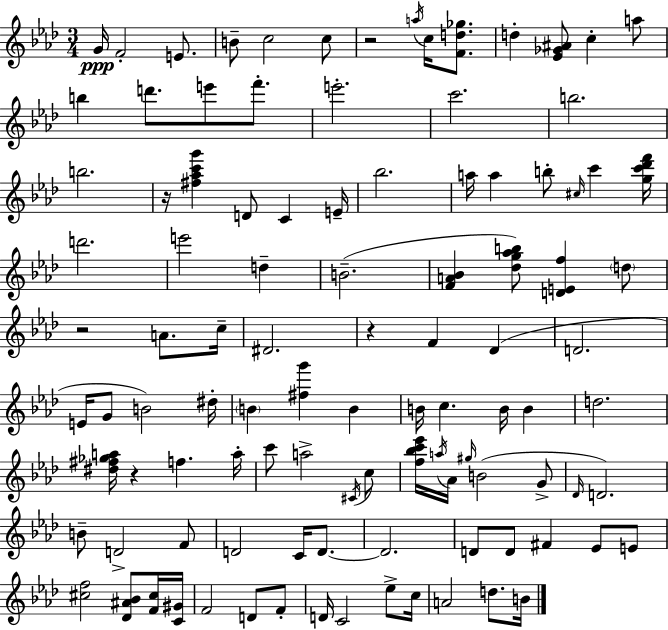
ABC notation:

X:1
T:
M:3/4
L:1/8
K:Ab
!ppp!G/2 .F4 =E3/2 | !tenuto!=B c4 c | z4 {/=a/2} c/2 [F=d_g]3/2 | .=d2 [E_G^A] .c2 =a |
=b2 =d'3/2 =e' .f'3/2 | .=e'6 | c'6 | =b6 |
=b6 | z/2 [^fac'g']2 =D C2 !tenuto!=E/2 | b6 | =a/2 =a2 .=b {^c/2} =c'2 [g=c'd'f']/2 |
=d'6 | =e'4 !tenuto!=d2 | (!tenuto!=B6 | [F=AB]2 [dg_a=b]) [=D=Ef]2 =d |
z4 =A3/2 !tenuto!c/2 | ^D6 | z2 F2 (D2 | =D6 |
=E/2 G =B4) .^d/2 | =B2 [^fg']2 =B2 | =B/2 c3 =B/2 =B2 | =d6 |
[^d^f_g=a]/2 z2 =f3 .=a/2 | c' !accent!=a4 {/^C/2} =c | [fbc'e']/2 {/=a/2} _A/2 {^g/2} (=B4 !accent!=G | {D/2} =D6) |
!tenuto!=B !accent!=D4 F | =D4 C/2 =D3/2- | =D6 | =D =D ^F2 E =E |
[^cf]4 [D^AB] [F^c]/2 [=C^G]/2 | F4 =D .F | =D/2 C4 !accent!e c/2 | =A4 =d3/2 =B/2 |]